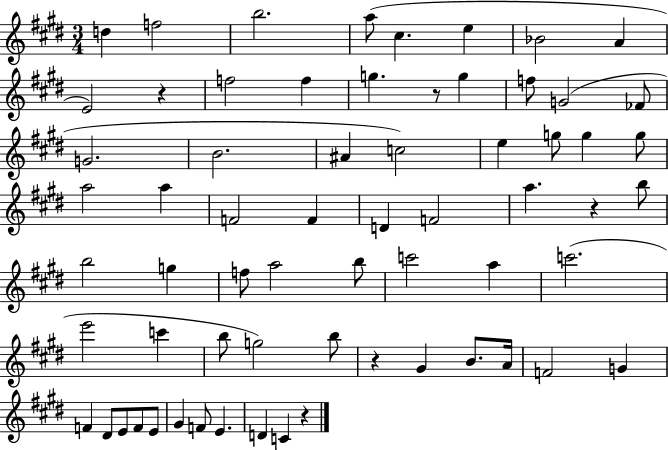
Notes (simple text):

D5/q F5/h B5/h. A5/e C#5/q. E5/q Bb4/h A4/q E4/h R/q F5/h F5/q G5/q. R/e G5/q F5/e G4/h Fb4/e G4/h. B4/h. A#4/q C5/h E5/q G5/e G5/q G5/e A5/h A5/q F4/h F4/q D4/q F4/h A5/q. R/q B5/e B5/h G5/q F5/e A5/h B5/e C6/h A5/q C6/h. E6/h C6/q B5/e G5/h B5/e R/q G#4/q B4/e. A4/s F4/h G4/q F4/q D#4/e E4/e F4/e E4/e G#4/q F4/e E4/q. D4/q C4/q R/q